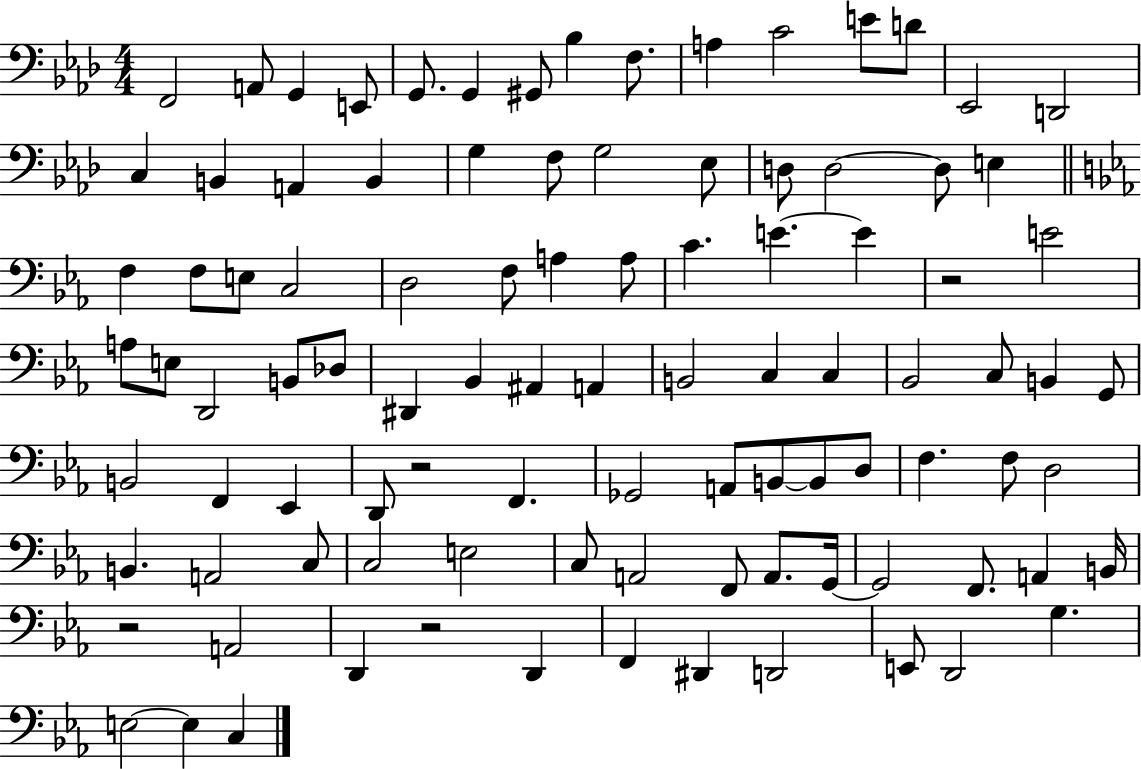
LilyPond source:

{
  \clef bass
  \numericTimeSignature
  \time 4/4
  \key aes \major
  f,2 a,8 g,4 e,8 | g,8. g,4 gis,8 bes4 f8. | a4 c'2 e'8 d'8 | ees,2 d,2 | \break c4 b,4 a,4 b,4 | g4 f8 g2 ees8 | d8 d2~ d8 e4 | \bar "||" \break \key c \minor f4 f8 e8 c2 | d2 f8 a4 a8 | c'4. e'4.~ e'4 | r2 e'2 | \break a8 e8 d,2 b,8 des8 | dis,4 bes,4 ais,4 a,4 | b,2 c4 c4 | bes,2 c8 b,4 g,8 | \break b,2 f,4 ees,4 | d,8 r2 f,4. | ges,2 a,8 b,8~ b,8 d8 | f4. f8 d2 | \break b,4. a,2 c8 | c2 e2 | c8 a,2 f,8 a,8. g,16~ | g,2 f,8. a,4 b,16 | \break r2 a,2 | d,4 r2 d,4 | f,4 dis,4 d,2 | e,8 d,2 g4. | \break e2~ e4 c4 | \bar "|."
}